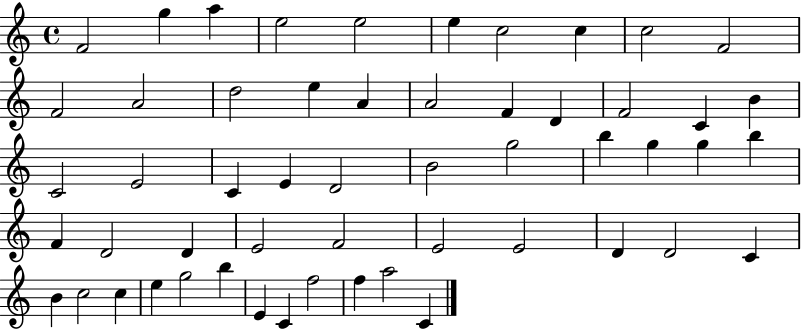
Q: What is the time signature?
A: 4/4